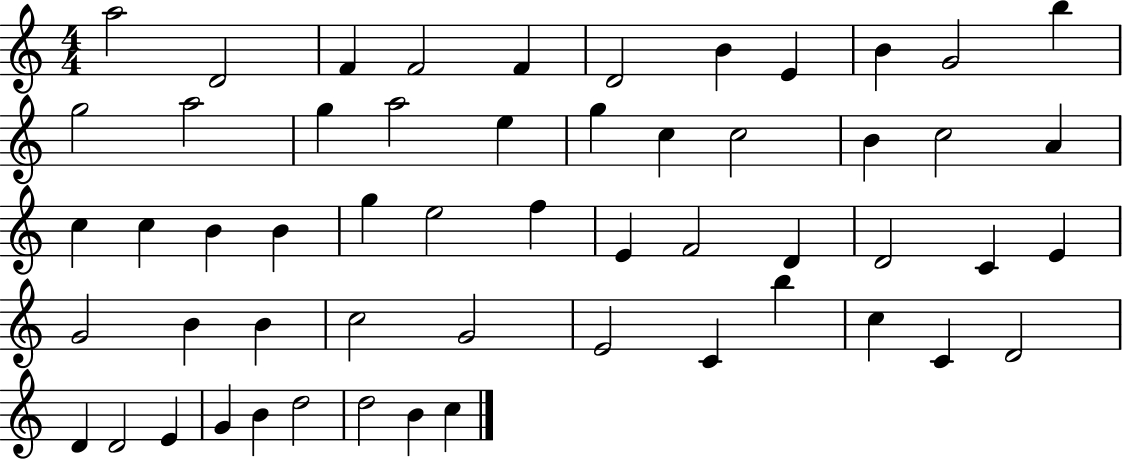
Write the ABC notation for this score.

X:1
T:
M:4/4
L:1/8
K:C
a4 D4 | F2 F4 F2 | D4 B2 E2 | B2 G4 b2 |
g4 a4 | g2 a4 e2 | g2 c2 c4 | B2 c4 A2 |
c2 c2 B2 B2 | g2 e4 f2 | E2 F4 D2 | D4 C2 E2 |
G4 B2 B2 | c4 G4 | E4 C2 b2 | c2 C2 D4 |
D2 D4 E2 | G2 B2 d4 | d4 B2 c2 |]